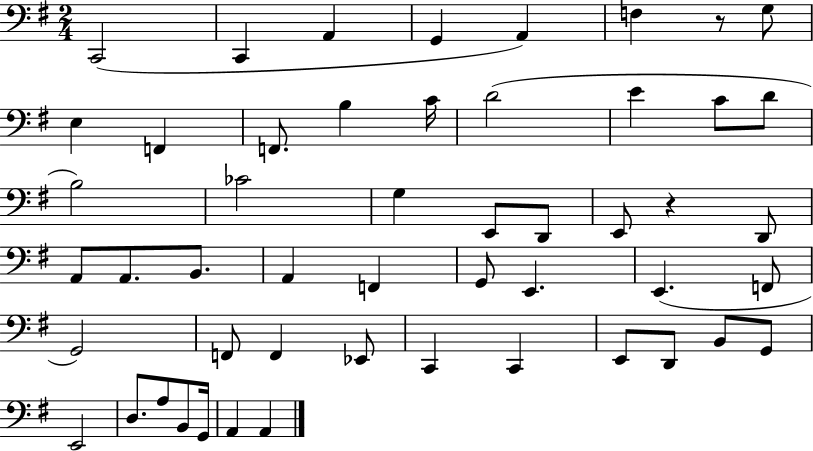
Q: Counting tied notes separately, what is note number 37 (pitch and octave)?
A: C2